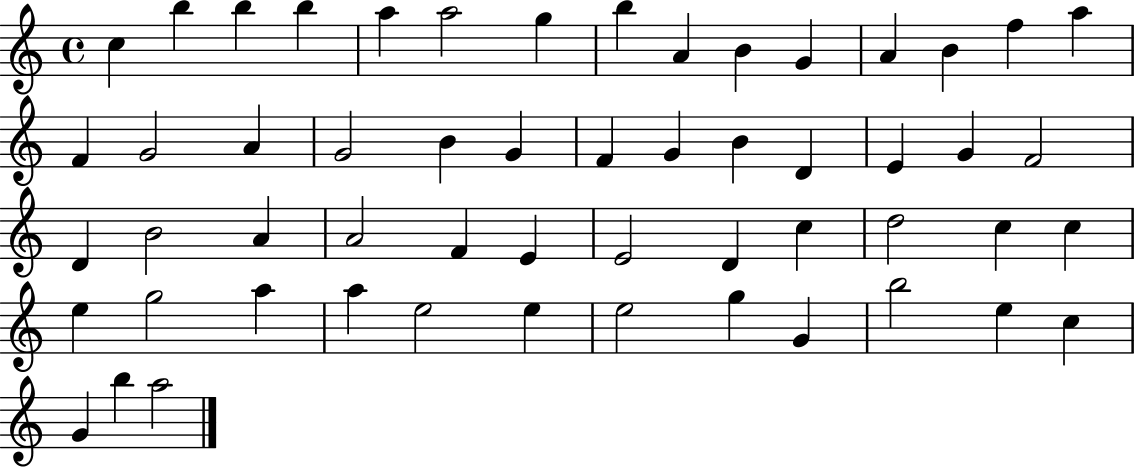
X:1
T:
M:C
L:1/8
K:C
c2 b2 b2 b2 | a2 a4 g2 | b2 A2 B2 G2 | A2 B2 f2 a2 |
F2 G4 A2 | G4 B2 G2 | F2 G2 B2 D2 | E2 G2 F4 |
D2 B4 A2 | A4 F2 E2 | E4 D2 c2 | d4 c2 c2 |
e2 g4 a2 | a2 e4 e2 | e4 g2 G2 | b4 e2 c2 |
G2 b2 a4 |]